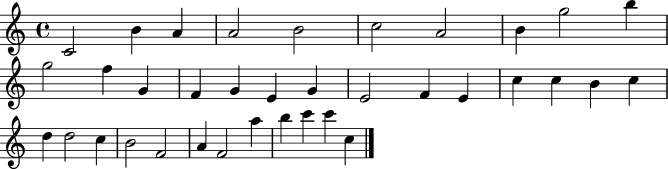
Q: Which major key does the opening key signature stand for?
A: C major